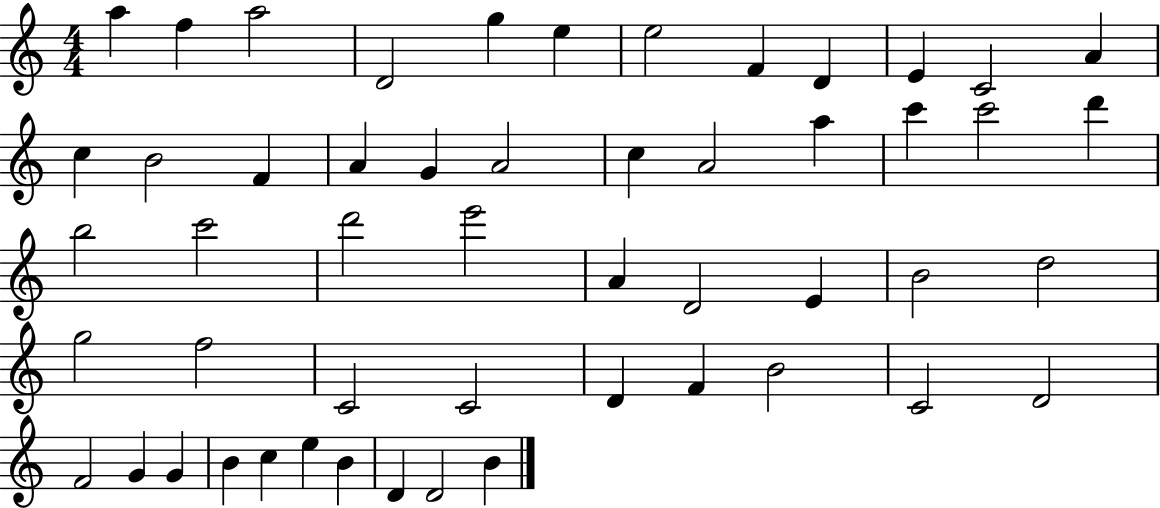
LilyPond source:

{
  \clef treble
  \numericTimeSignature
  \time 4/4
  \key c \major
  a''4 f''4 a''2 | d'2 g''4 e''4 | e''2 f'4 d'4 | e'4 c'2 a'4 | \break c''4 b'2 f'4 | a'4 g'4 a'2 | c''4 a'2 a''4 | c'''4 c'''2 d'''4 | \break b''2 c'''2 | d'''2 e'''2 | a'4 d'2 e'4 | b'2 d''2 | \break g''2 f''2 | c'2 c'2 | d'4 f'4 b'2 | c'2 d'2 | \break f'2 g'4 g'4 | b'4 c''4 e''4 b'4 | d'4 d'2 b'4 | \bar "|."
}